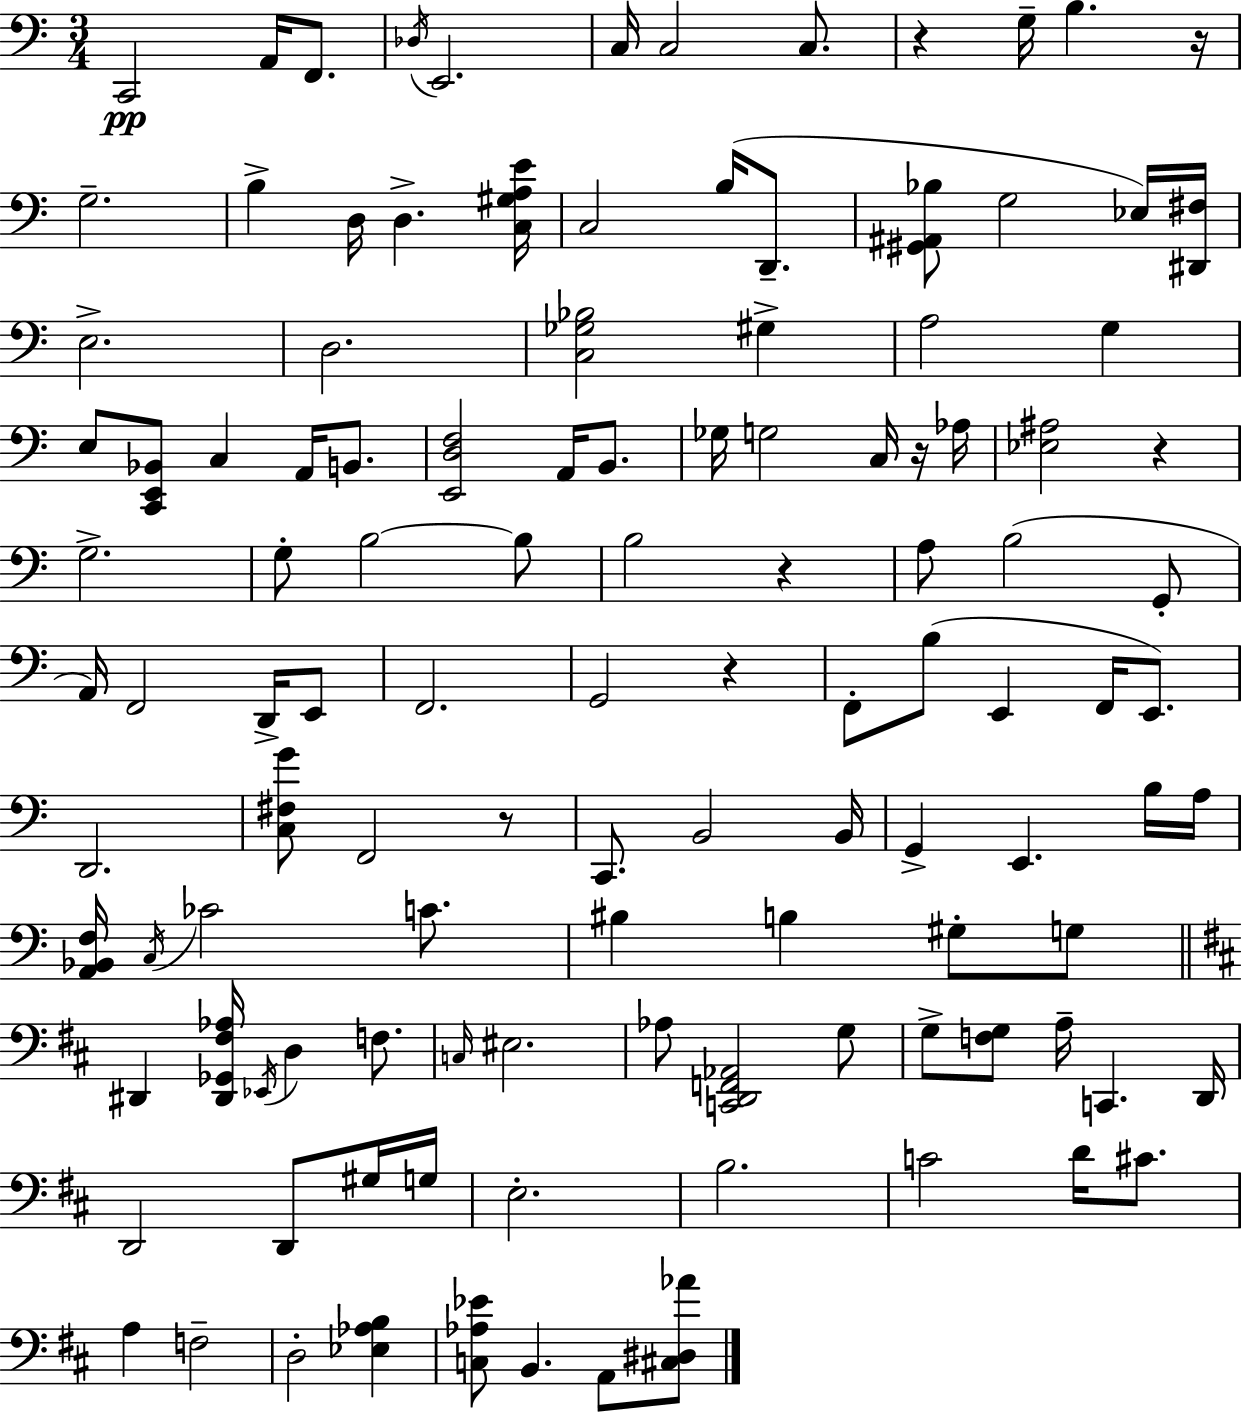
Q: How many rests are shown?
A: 7